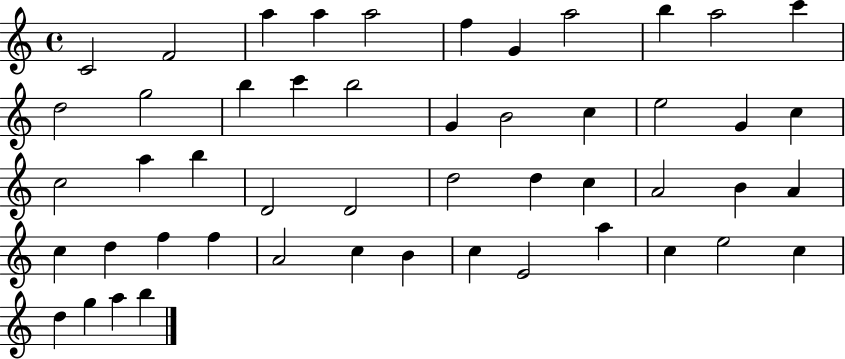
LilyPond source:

{
  \clef treble
  \time 4/4
  \defaultTimeSignature
  \key c \major
  c'2 f'2 | a''4 a''4 a''2 | f''4 g'4 a''2 | b''4 a''2 c'''4 | \break d''2 g''2 | b''4 c'''4 b''2 | g'4 b'2 c''4 | e''2 g'4 c''4 | \break c''2 a''4 b''4 | d'2 d'2 | d''2 d''4 c''4 | a'2 b'4 a'4 | \break c''4 d''4 f''4 f''4 | a'2 c''4 b'4 | c''4 e'2 a''4 | c''4 e''2 c''4 | \break d''4 g''4 a''4 b''4 | \bar "|."
}